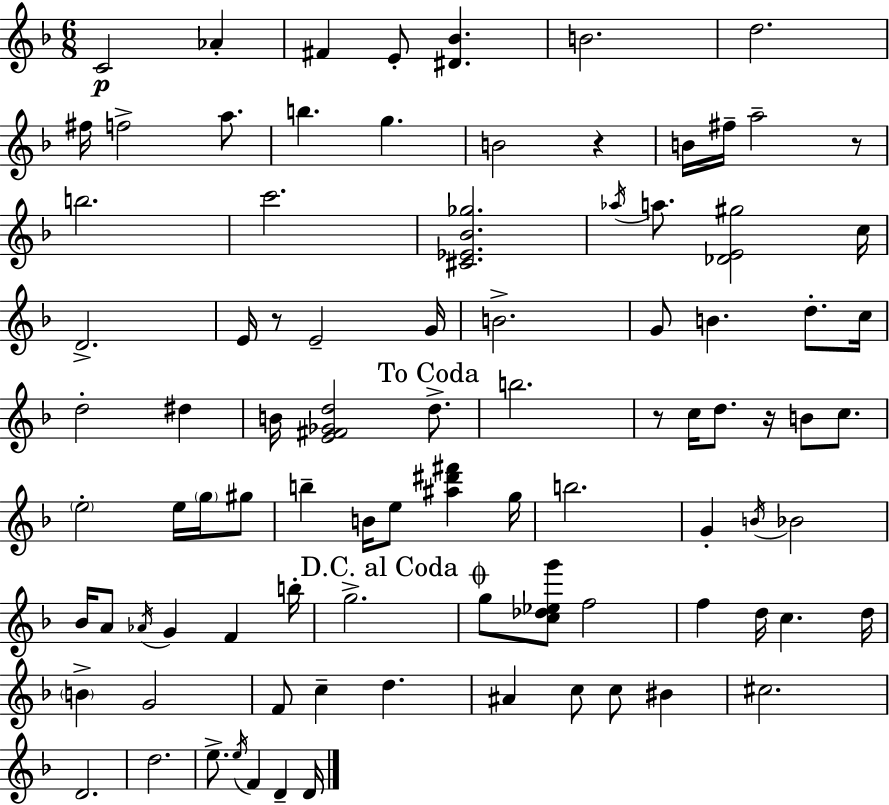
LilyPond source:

{
  \clef treble
  \numericTimeSignature
  \time 6/8
  \key f \major
  c'2\p aes'4-. | fis'4 e'8-. <dis' bes'>4. | b'2. | d''2. | \break fis''16 f''2-> a''8. | b''4. g''4. | b'2 r4 | b'16 fis''16-- a''2-- r8 | \break b''2. | c'''2. | <cis' ees' bes' ges''>2. | \acciaccatura { aes''16 } a''8. <des' e' gis''>2 c''16 | \break d'2.-> | e'16 r8 e'2-- g'16 | b'2.-> | g'8 b'4. d''8.-. c''16 | \break d''2-. dis''4 | b'16 <e' fis' ges' d''>2 d''8.-> | \once \override Score.RehearsalMark.break-visibility = #begin-of-line-invisible \once \override Score.RehearsalMark.self-alignment-X = #RIGHT \mark "To Coda" b''2. | r8 c''16 d''8. r16 b'8 c''8. | \break \parenthesize e''2-. e''16 \parenthesize g''16 gis''8 | b''4-- b'16 e''8 <ais'' dis''' fis'''>4 g''16 | b''2. | g'4-. \acciaccatura { b'16 } bes'2 | \break bes'16 a'8 \acciaccatura { aes'16 } g'4 f'4 b''16-. | g''2.-> | \once \override Score.RehearsalMark.break-visibility = #begin-of-line-invisible \once \override Score.RehearsalMark.self-alignment-X = #RIGHT \mark "D.C. al Coda" <>^\markup { \musicglyph "scripts.coda" } g''8 <c'' des'' ees'' g'''>8 f''2 | f''4 d''16 c''4. d''16 | \break \parenthesize b'4-> g'2 | f'8 c''4-- d''4. | ais'4 c''8 c''8 bis'4 | cis''2. | \break d'2. | d''2. | e''8.-> \acciaccatura { e''16 } f'4 d'4-- d'16 | \bar "|."
}